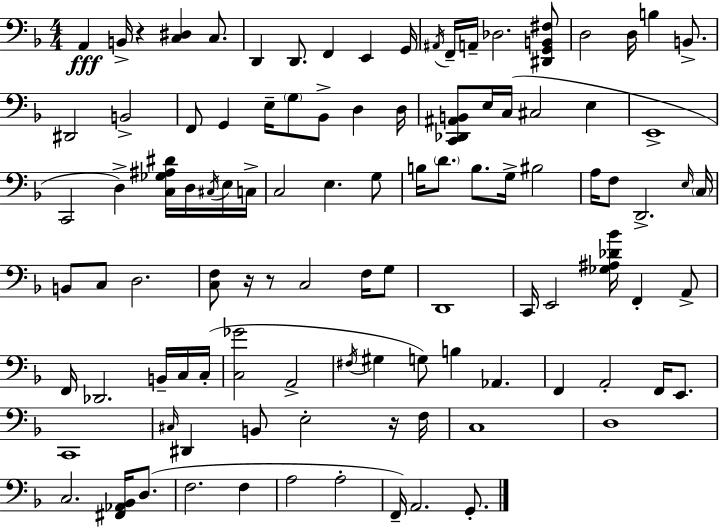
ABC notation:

X:1
T:
M:4/4
L:1/8
K:Dm clef=bass
!fff!A,,2 !accent!=B,,/2 z2 [C,^D,]2 C,3/2 | D,,2 D,,3/2 F,,2 E,,2 G,,/2 | {/^A,,/2} !tenuto!F,,/2 !tenuto!=A,,/2 _D,6 [^D,,G,,=B,,^F,] | D,4 D,/2 =B,2 !accent!=B,,3/2 |
^D,,4 !accent!=B,,4 | F,, G,,2 !tenuto!E,/2 G, !accent!B,, D,2 D,/2 | [C,,_D,,^A,,=B,,] E,/2 (C,/2 ^C,4 E,2 | !accent!E,,8 |
C,,4 !accent!D,2) [C,_G,^A,^D]/2 =D,/2 {/^C,/2} E,/2 !accent!=C,/2 | C,4 E,3 G, | =B,/2 D3/2 =B,3/2 !accent!G,/2 ^B,4 | A,/2 F, !accent!D,,6 {E,/2} C,/2 |
=B,, C, D,6 | [C,F,] z/2 z C,4 F,/2 G, | D,,8 | C,,/2 E,,4 [_G,^A,_DB]/2 .F,,2 !accent!=A,, |
F,,/2 _D,,6 !tenuto!=B,,/2 C,/2 (.C,/2 | [C,_G]4 !accent!A,,4 | {/^F,/2} ^G,2 =G,) =B,2 _A,,3 | F,,2 .A,,4 F,,/2 E,,3/2 |
C,,8 | {^C,/2} ^D,,2 =B,, .E,4 z/2 F,/2 | C,8 | D,8 |
C,6 [^F,,_A,,B,,]/2 (D,3/2 | F,6 F,2 | A,4 .A,4 | !tenuto!F,,/2) A,,6 .G,,3/2 |]